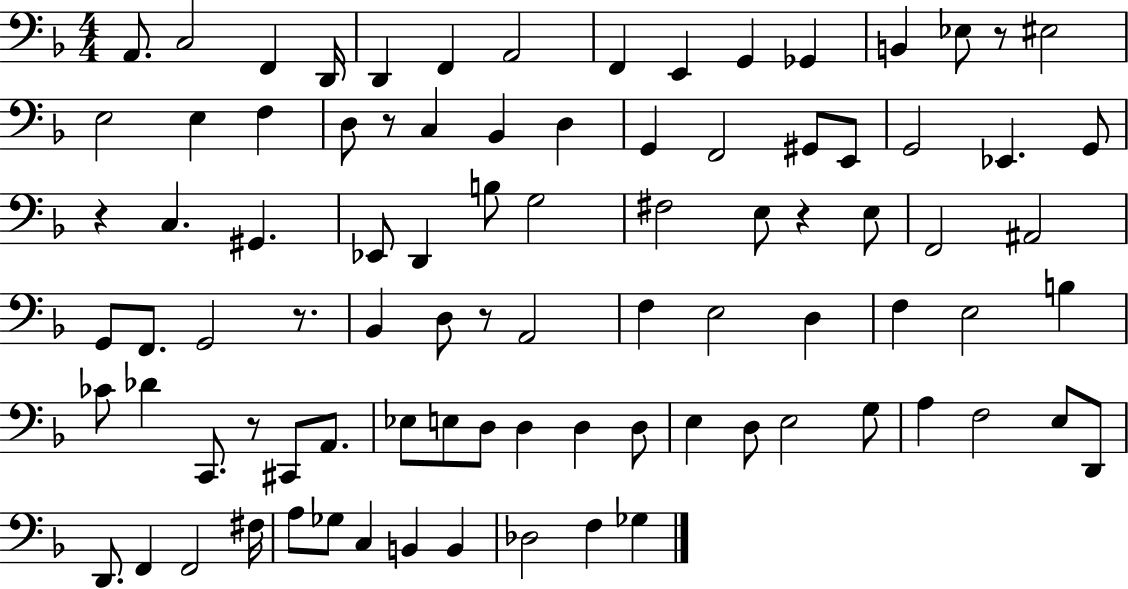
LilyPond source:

{
  \clef bass
  \numericTimeSignature
  \time 4/4
  \key f \major
  a,8. c2 f,4 d,16 | d,4 f,4 a,2 | f,4 e,4 g,4 ges,4 | b,4 ees8 r8 eis2 | \break e2 e4 f4 | d8 r8 c4 bes,4 d4 | g,4 f,2 gis,8 e,8 | g,2 ees,4. g,8 | \break r4 c4. gis,4. | ees,8 d,4 b8 g2 | fis2 e8 r4 e8 | f,2 ais,2 | \break g,8 f,8. g,2 r8. | bes,4 d8 r8 a,2 | f4 e2 d4 | f4 e2 b4 | \break ces'8 des'4 c,8. r8 cis,8 a,8. | ees8 e8 d8 d4 d4 d8 | e4 d8 e2 g8 | a4 f2 e8 d,8 | \break d,8. f,4 f,2 fis16 | a8 ges8 c4 b,4 b,4 | des2 f4 ges4 | \bar "|."
}